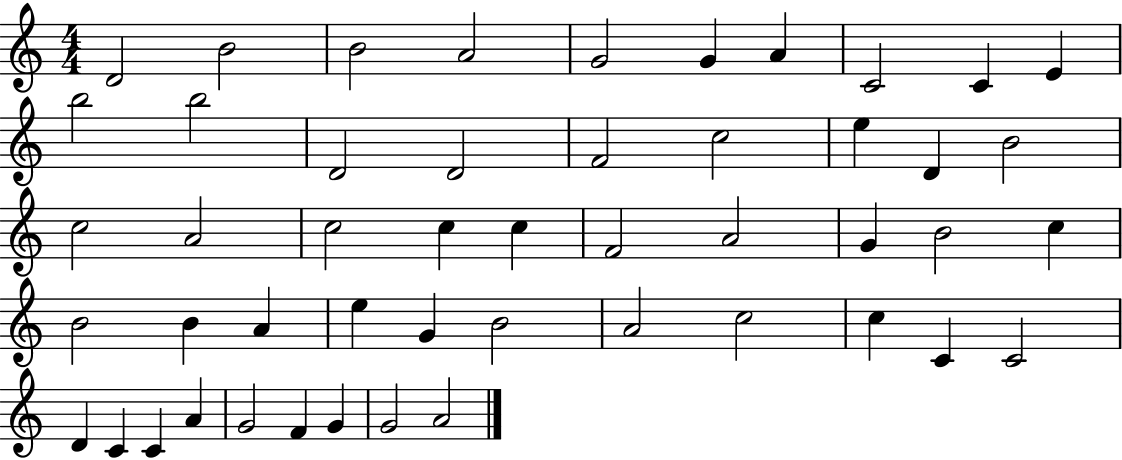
{
  \clef treble
  \numericTimeSignature
  \time 4/4
  \key c \major
  d'2 b'2 | b'2 a'2 | g'2 g'4 a'4 | c'2 c'4 e'4 | \break b''2 b''2 | d'2 d'2 | f'2 c''2 | e''4 d'4 b'2 | \break c''2 a'2 | c''2 c''4 c''4 | f'2 a'2 | g'4 b'2 c''4 | \break b'2 b'4 a'4 | e''4 g'4 b'2 | a'2 c''2 | c''4 c'4 c'2 | \break d'4 c'4 c'4 a'4 | g'2 f'4 g'4 | g'2 a'2 | \bar "|."
}